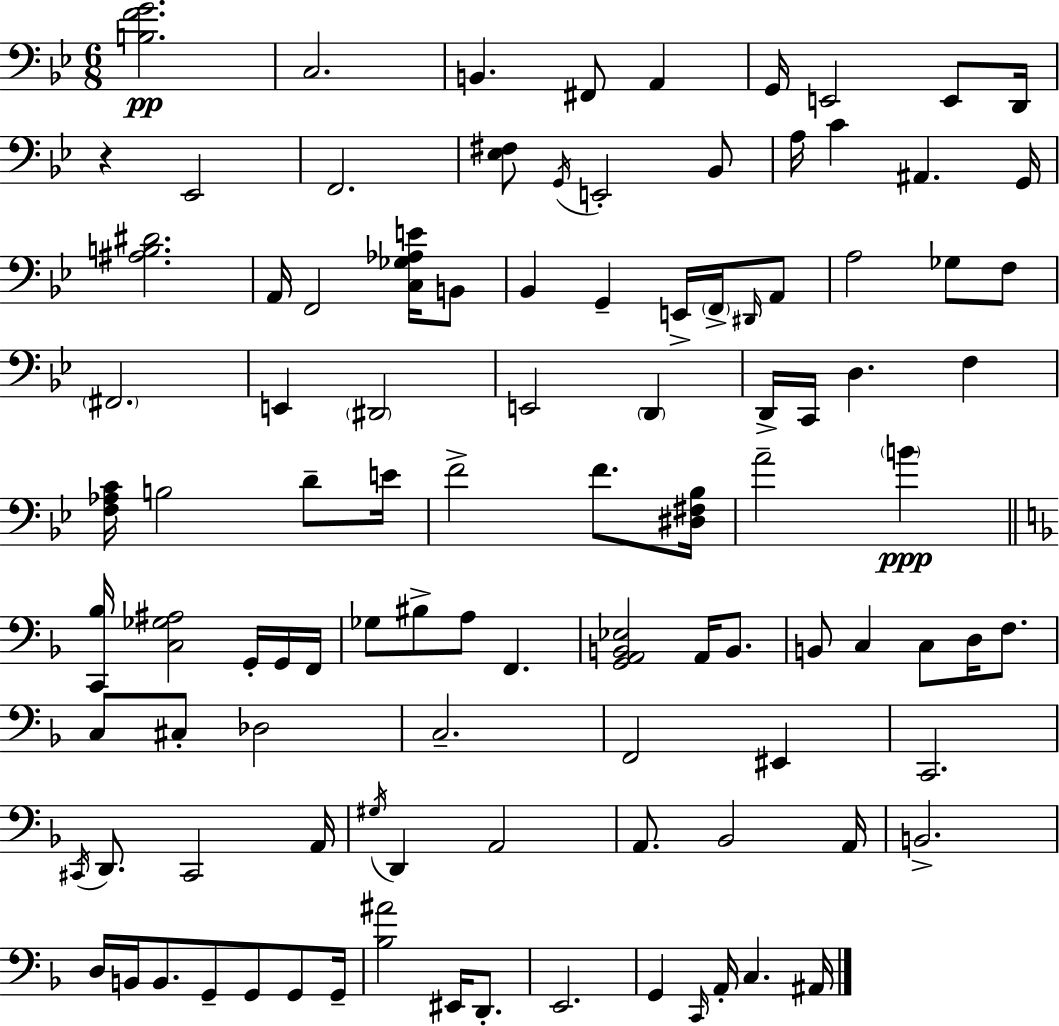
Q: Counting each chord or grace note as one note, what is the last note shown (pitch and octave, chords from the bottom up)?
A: A#2